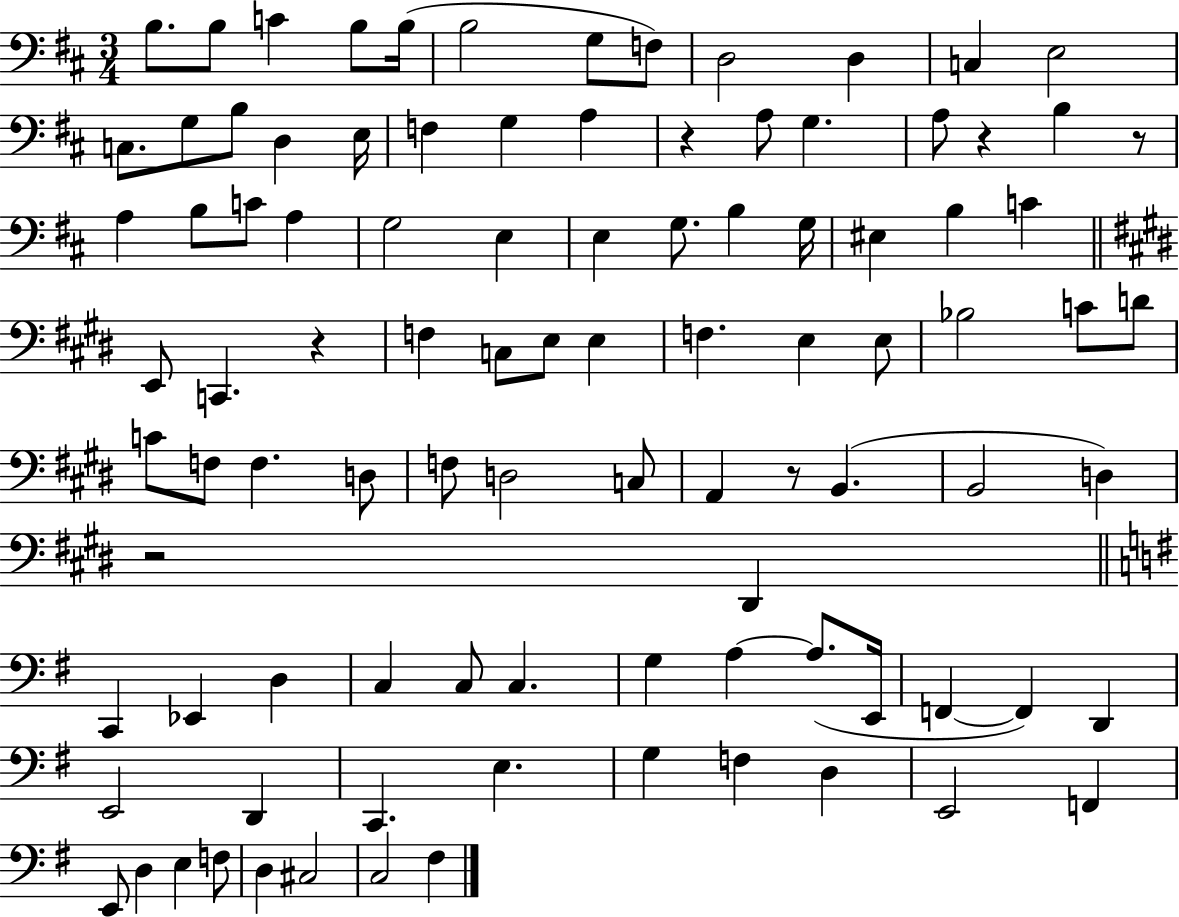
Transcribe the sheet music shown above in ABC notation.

X:1
T:
M:3/4
L:1/8
K:D clef=bass
B,3/2 B, =C2 B, (B,/2 | B,4 G, =F,) | D,4 D,2 | =C,2 E,4 |
=C,3/2 G, B, D,2 E,/2 | =F,2 G,2 A,2 | z2 A, G,3 | A, z2 B,2 z |
A,2 B, =C A,2 | G,4 E,2 | E,2 G,3/2 B,2 G,/2 | ^E,2 B,2 =C2 ||
K:E clef=bass
E,, =C,,3 z2 | =F,2 =C, E, E,2 | =F,3 E,2 E, | _B,4 =C =D |
=C =F, =F,3 =D, | =F, =D,4 =C, | A,,2 z (B,,3 | B,,4 =D,2) |
z4 D,,2 ||
K:Em clef=bass
C,,2 _E,,2 D,2 | C,2 C, C,3 | G,2 A,2- (A,3/2 E,,/2 | =F,,2- =F,,2) D,,2 |
E,,4 D,,2 | C,,3 E,3 | G,2 =F,2 D,2 | E,,4 =F,,2 |
E,, D,2 E,2 =F, | D,2 ^C,4 | C,4 F,2 |]